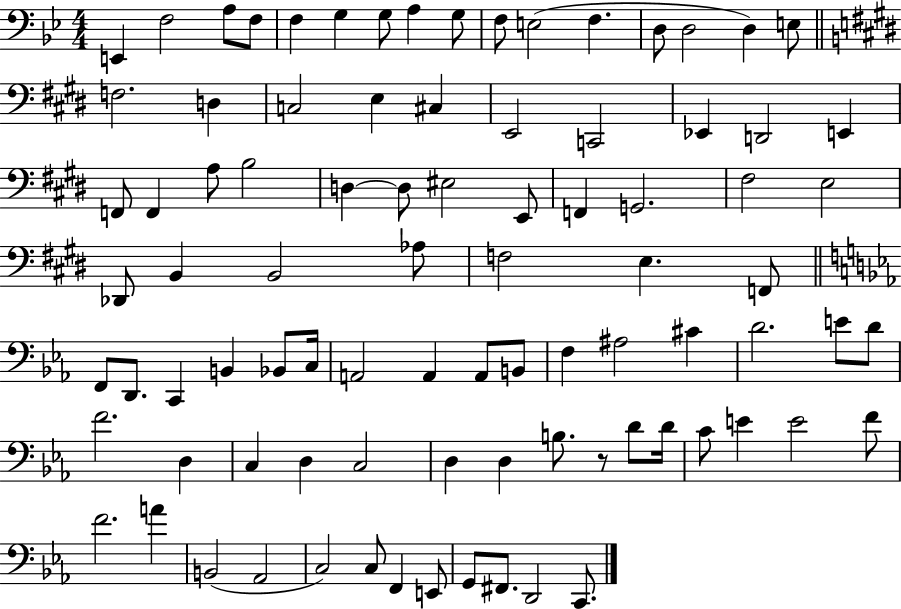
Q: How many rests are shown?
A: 1